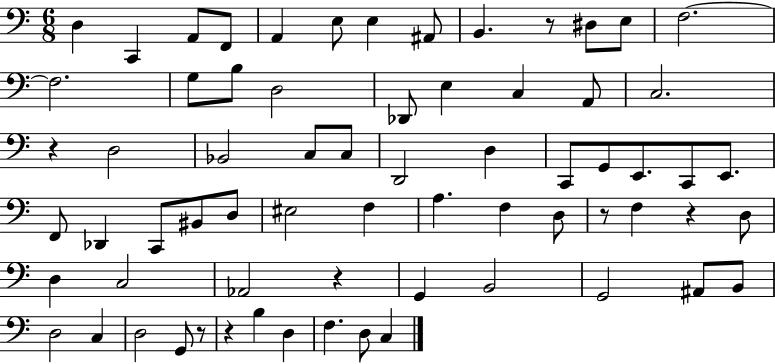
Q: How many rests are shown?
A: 7